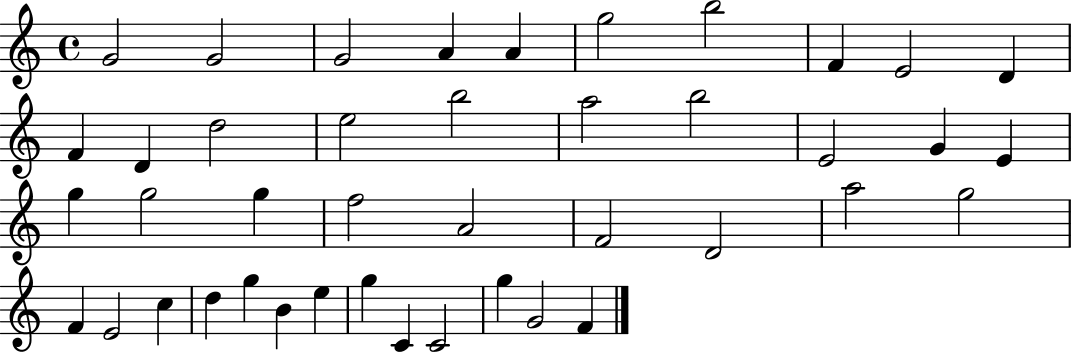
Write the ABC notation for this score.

X:1
T:
M:C
L:1/8
K:C
G4 G4 | G4 A2 A2 | g4 b4 | F2 E4 D2 |
F2 D2 d4 | e4 b4 | a4 b4 | E4 G2 E2 |
g2 g4 g2 | f4 A4 | F4 D4 | a4 g4 |
F2 E4 c2 | d2 g2 B2 e2 | g2 C2 C4 | g2 G4 F2 |]